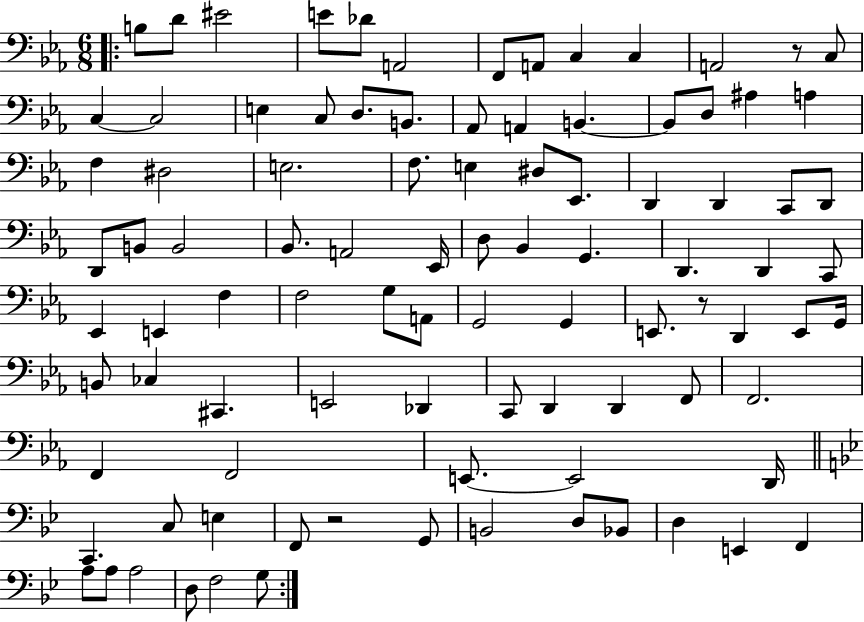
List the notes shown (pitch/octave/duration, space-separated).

B3/e D4/e E#4/h E4/e Db4/e A2/h F2/e A2/e C3/q C3/q A2/h R/e C3/e C3/q C3/h E3/q C3/e D3/e. B2/e. Ab2/e A2/q B2/q. B2/e D3/e A#3/q A3/q F3/q D#3/h E3/h. F3/e. E3/q D#3/e Eb2/e. D2/q D2/q C2/e D2/e D2/e B2/e B2/h Bb2/e. A2/h Eb2/s D3/e Bb2/q G2/q. D2/q. D2/q C2/e Eb2/q E2/q F3/q F3/h G3/e A2/e G2/h G2/q E2/e. R/e D2/q E2/e G2/s B2/e Cb3/q C#2/q. E2/h Db2/q C2/e D2/q D2/q F2/e F2/h. F2/q F2/h E2/e. E2/h D2/s C2/q. C3/e E3/q F2/e R/h G2/e B2/h D3/e Bb2/e D3/q E2/q F2/q A3/e A3/e A3/h D3/e F3/h G3/e